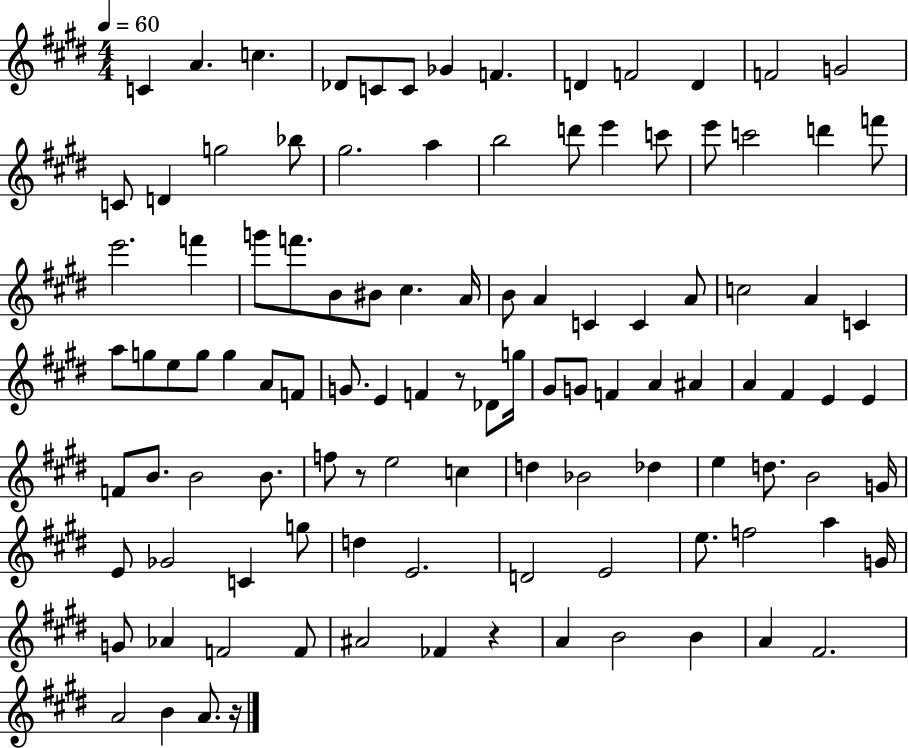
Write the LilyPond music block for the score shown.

{
  \clef treble
  \numericTimeSignature
  \time 4/4
  \key e \major
  \tempo 4 = 60
  c'4 a'4. c''4. | des'8 c'8 c'8 ges'4 f'4. | d'4 f'2 d'4 | f'2 g'2 | \break c'8 d'4 g''2 bes''8 | gis''2. a''4 | b''2 d'''8 e'''4 c'''8 | e'''8 c'''2 d'''4 f'''8 | \break e'''2. f'''4 | g'''8 f'''8. b'8 bis'8 cis''4. a'16 | b'8 a'4 c'4 c'4 a'8 | c''2 a'4 c'4 | \break a''8 g''8 e''8 g''8 g''4 a'8 f'8 | g'8. e'4 f'4 r8 des'8 g''16 | gis'8 g'8 f'4 a'4 ais'4 | a'4 fis'4 e'4 e'4 | \break f'8 b'8. b'2 b'8. | f''8 r8 e''2 c''4 | d''4 bes'2 des''4 | e''4 d''8. b'2 g'16 | \break e'8 ges'2 c'4 g''8 | d''4 e'2. | d'2 e'2 | e''8. f''2 a''4 g'16 | \break g'8 aes'4 f'2 f'8 | ais'2 fes'4 r4 | a'4 b'2 b'4 | a'4 fis'2. | \break a'2 b'4 a'8. r16 | \bar "|."
}